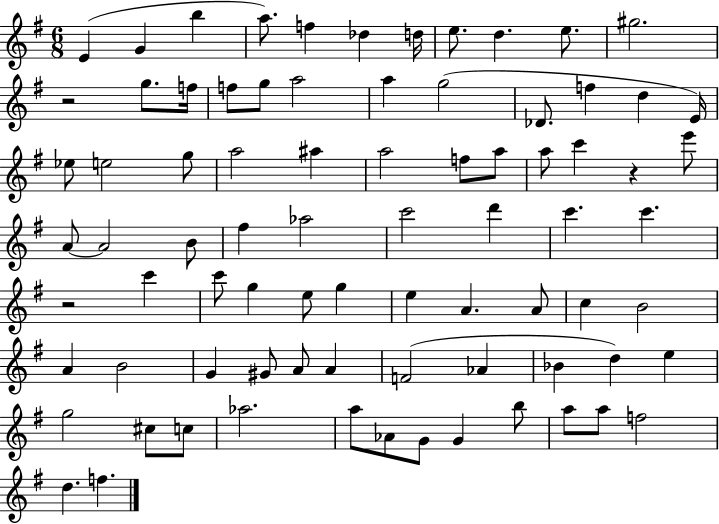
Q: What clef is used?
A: treble